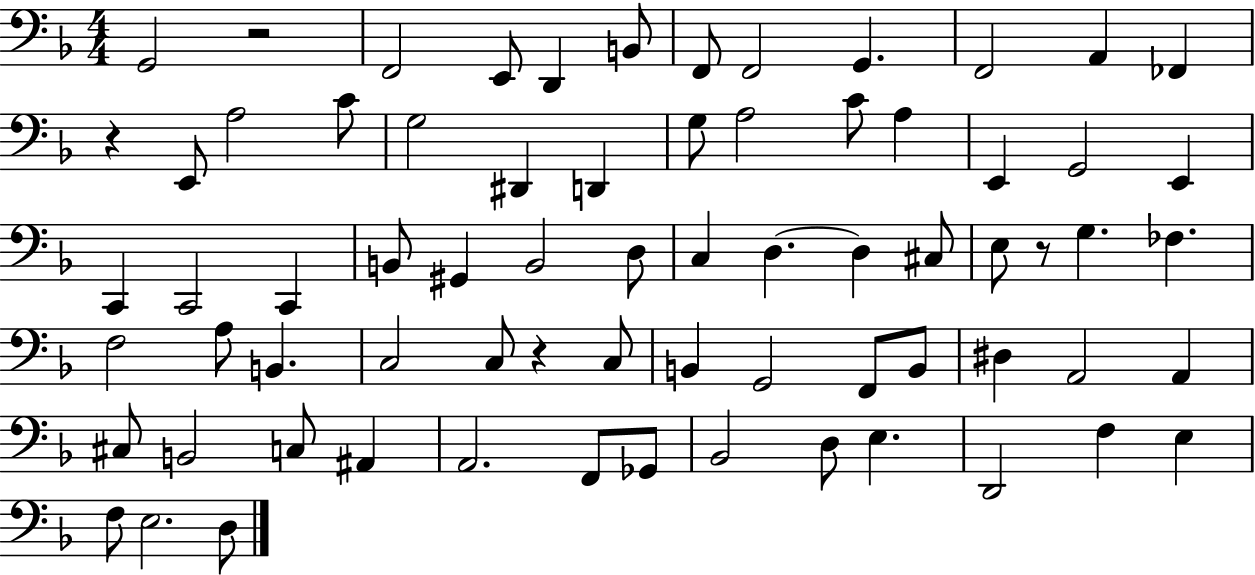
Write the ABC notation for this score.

X:1
T:
M:4/4
L:1/8
K:F clef=bass
G,,4 z4 | F,,4 E,, D,,2 =B,, | F,, F,,4 G,,3 | F,,4 A,,2 _F,,2 |
z2 E,, A,4 C | G,4 ^D,,2 =D,,2 | G, A,4 C A,2 | E,,2 G,,4 E,,2 |
C,,2 C,,4 C,,2 | =B,, ^G,,2 =B,,4 D, | C,2 D,3- D,2 ^C, | E, z G,3 _F,3 |
F,4 A, =B,,3 | C,4 C, z2 C, | =B,,2 G,,4 F,, =B,, | ^D,2 A,,4 A,,2 |
^C, =B,,4 =C, ^A,,2 | A,,6 F,, _G,, | B,,4 D, E,3 | D,,4 F,2 E,2 |
F, E,6 D, |]